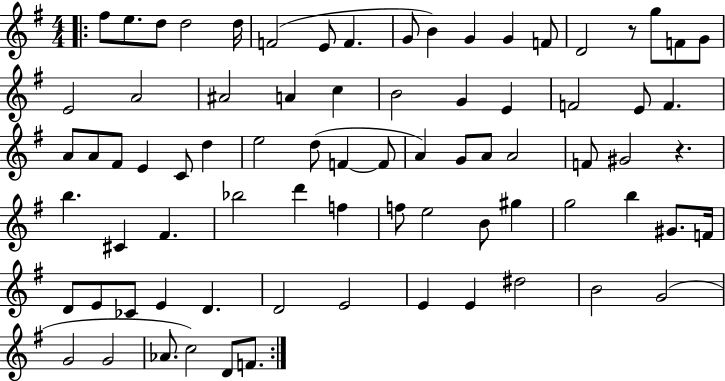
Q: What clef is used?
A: treble